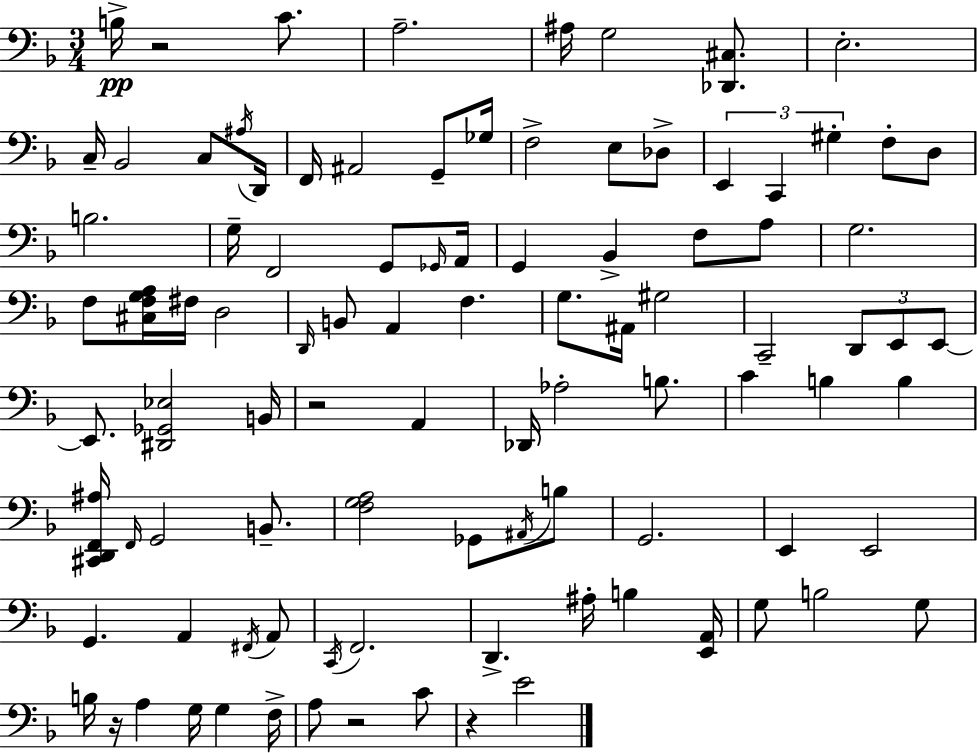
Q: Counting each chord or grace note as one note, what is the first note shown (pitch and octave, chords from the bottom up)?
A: B3